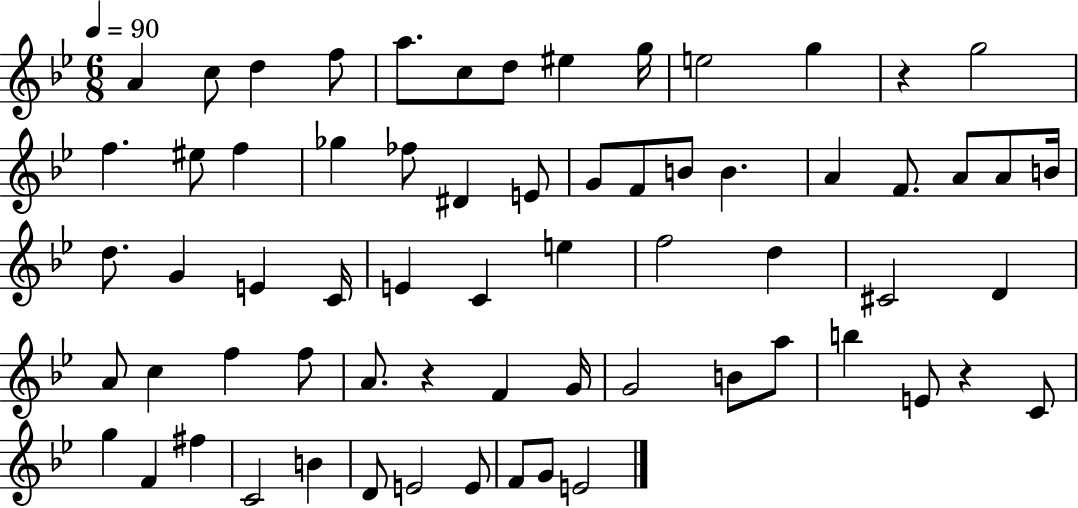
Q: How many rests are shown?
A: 3